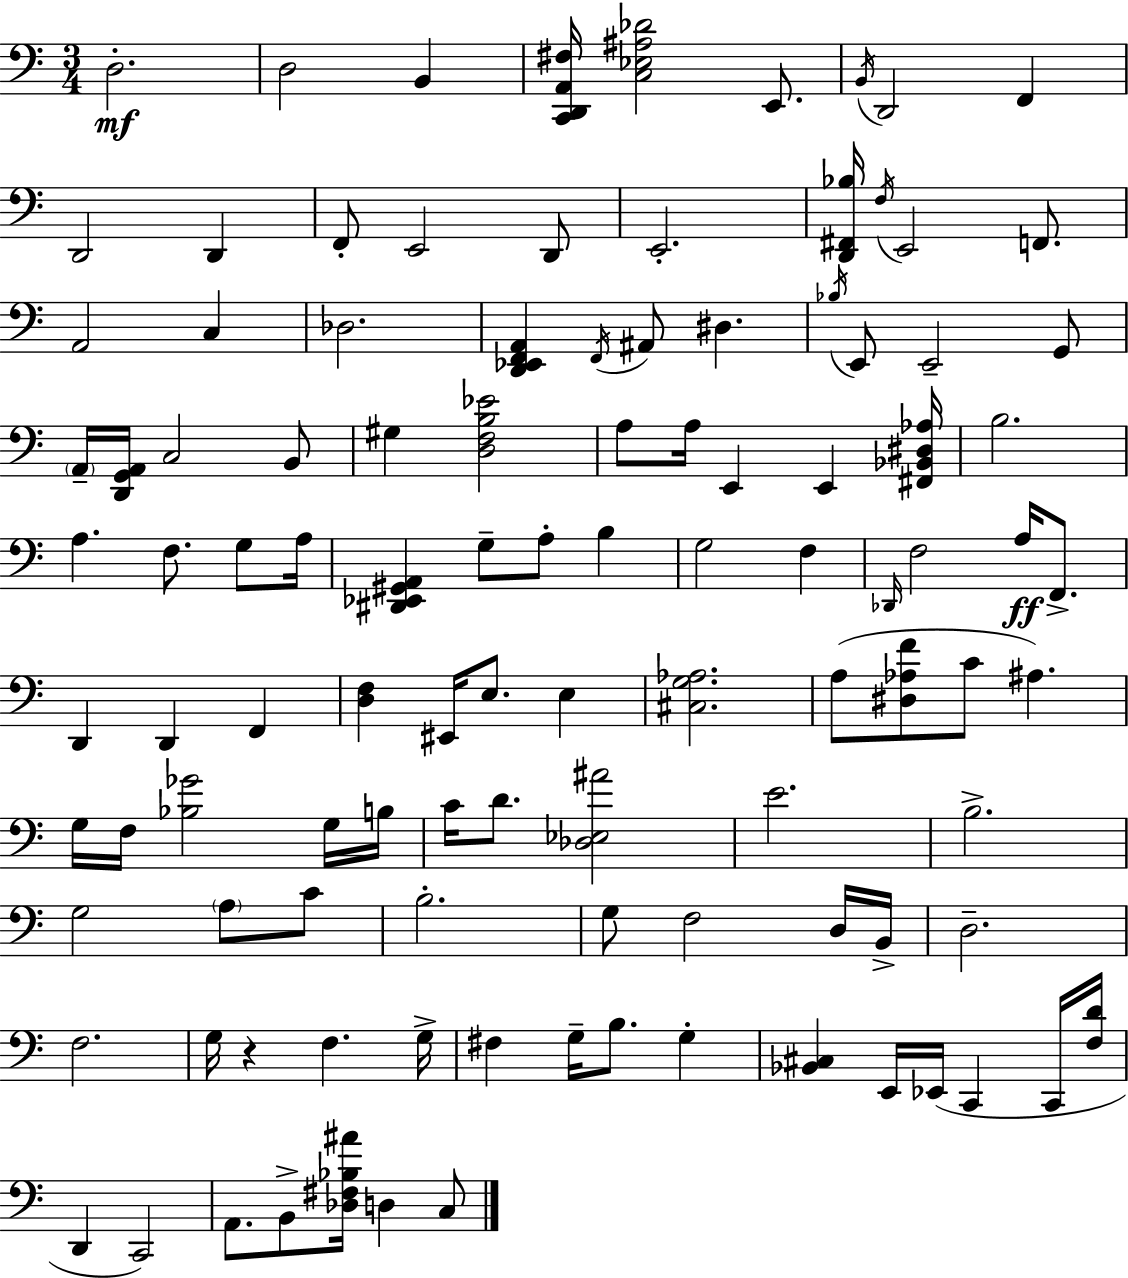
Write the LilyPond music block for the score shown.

{
  \clef bass
  \numericTimeSignature
  \time 3/4
  \key c \major
  d2.-.\mf | d2 b,4 | <c, d, a, fis>16 <c ees ais des'>2 e,8. | \acciaccatura { b,16 } d,2 f,4 | \break d,2 d,4 | f,8-. e,2 d,8 | e,2.-. | <d, fis, bes>16 \acciaccatura { f16 } e,2 f,8. | \break a,2 c4 | des2. | <d, ees, f, a,>4 \acciaccatura { f,16 } ais,8 dis4. | \acciaccatura { bes16 } e,8 e,2-- g,8 | \break \parenthesize a,16-- <d, g, a,>16 c2 b,8 | gis4 <d f b ees'>2 | a8 a16 e,4 e,4 <fis, bes, dis aes>16 | b2. | \break a4. f8. g8 a16 | <dis, ees, gis, a,>4 g8-- a8-. b4 | g2 f4 | \grace { des,16 } f2 a16\ff f,8.-> | \break d,4 d,4 f,4 | <d f>4 eis,16 e8. e4 | <cis g aes>2. | a8( <dis aes f'>8 c'8 ais4.) | \break g16 f16 <bes ges'>2 g16 b16 | c'16 d'8. <des ees ais'>2 | e'2. | b2.-> | \break g2 \parenthesize a8 c'8 | b2.-. | g8 f2 d16 b,16-> | d2.-- | \break f2. | g16 r4 f4. g16-> | fis4 g16-- b8. g4-. | <bes, cis>4 e,16 ees,16( c,4 c,16 <f d'>16 | \break d,4 c,2) | a,8. b,8-> <des fis bes ais'>16 d4 c8 | \bar "|."
}